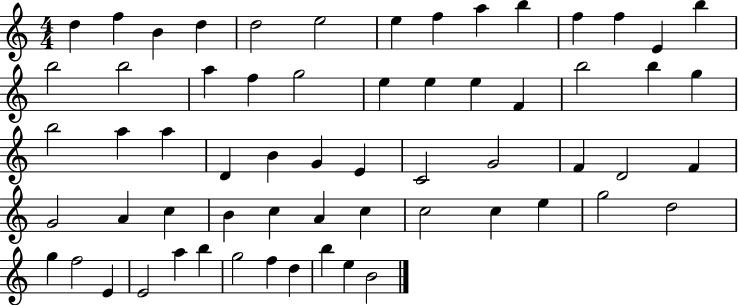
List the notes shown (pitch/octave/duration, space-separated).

D5/q F5/q B4/q D5/q D5/h E5/h E5/q F5/q A5/q B5/q F5/q F5/q E4/q B5/q B5/h B5/h A5/q F5/q G5/h E5/q E5/q E5/q F4/q B5/h B5/q G5/q B5/h A5/q A5/q D4/q B4/q G4/q E4/q C4/h G4/h F4/q D4/h F4/q G4/h A4/q C5/q B4/q C5/q A4/q C5/q C5/h C5/q E5/q G5/h D5/h G5/q F5/h E4/q E4/h A5/q B5/q G5/h F5/q D5/q B5/q E5/q B4/h